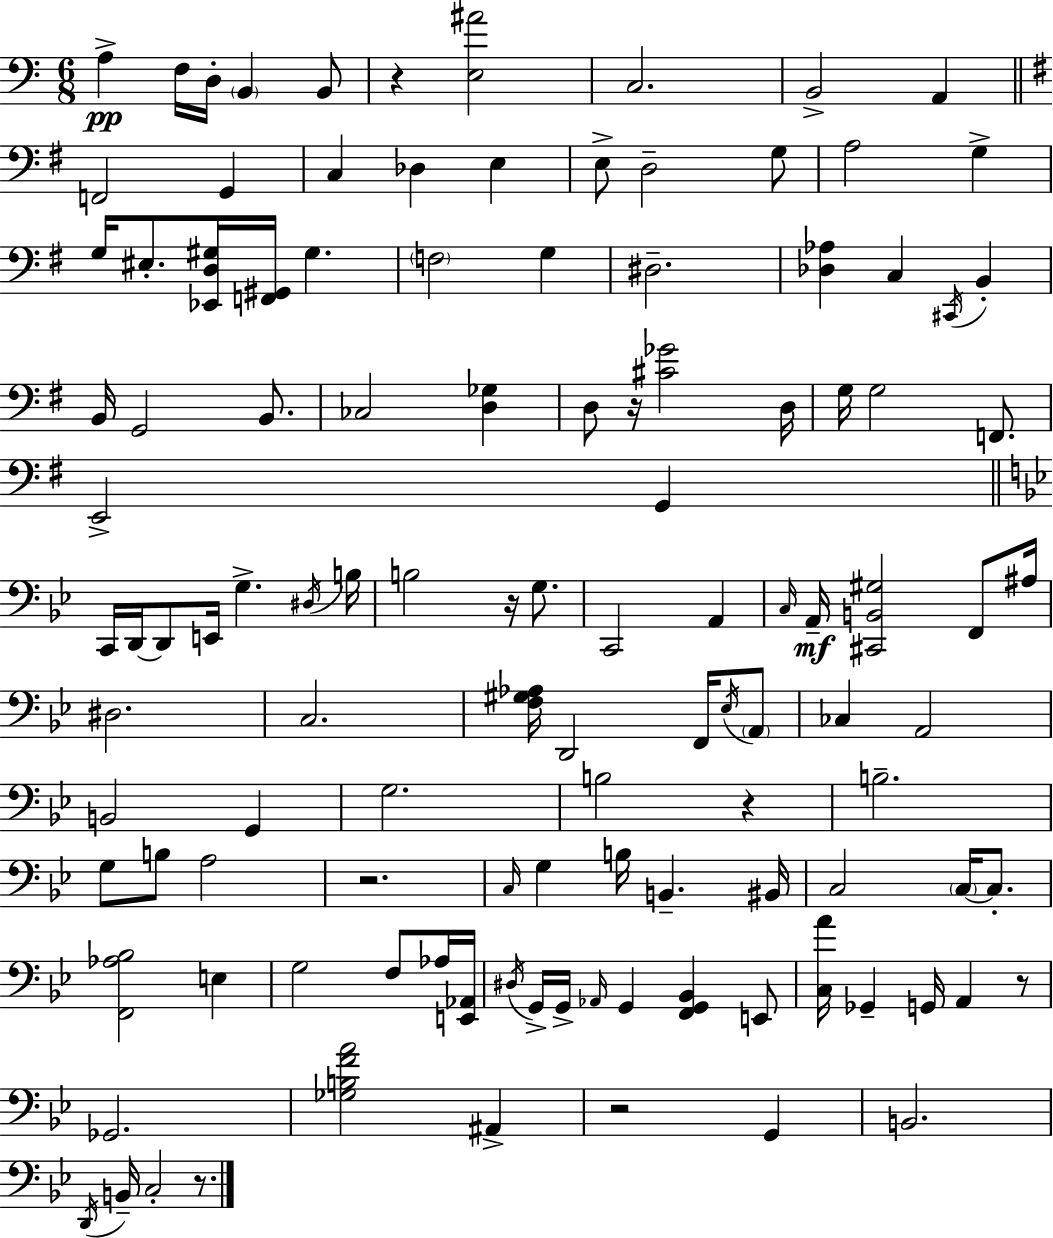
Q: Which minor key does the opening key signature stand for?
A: A minor